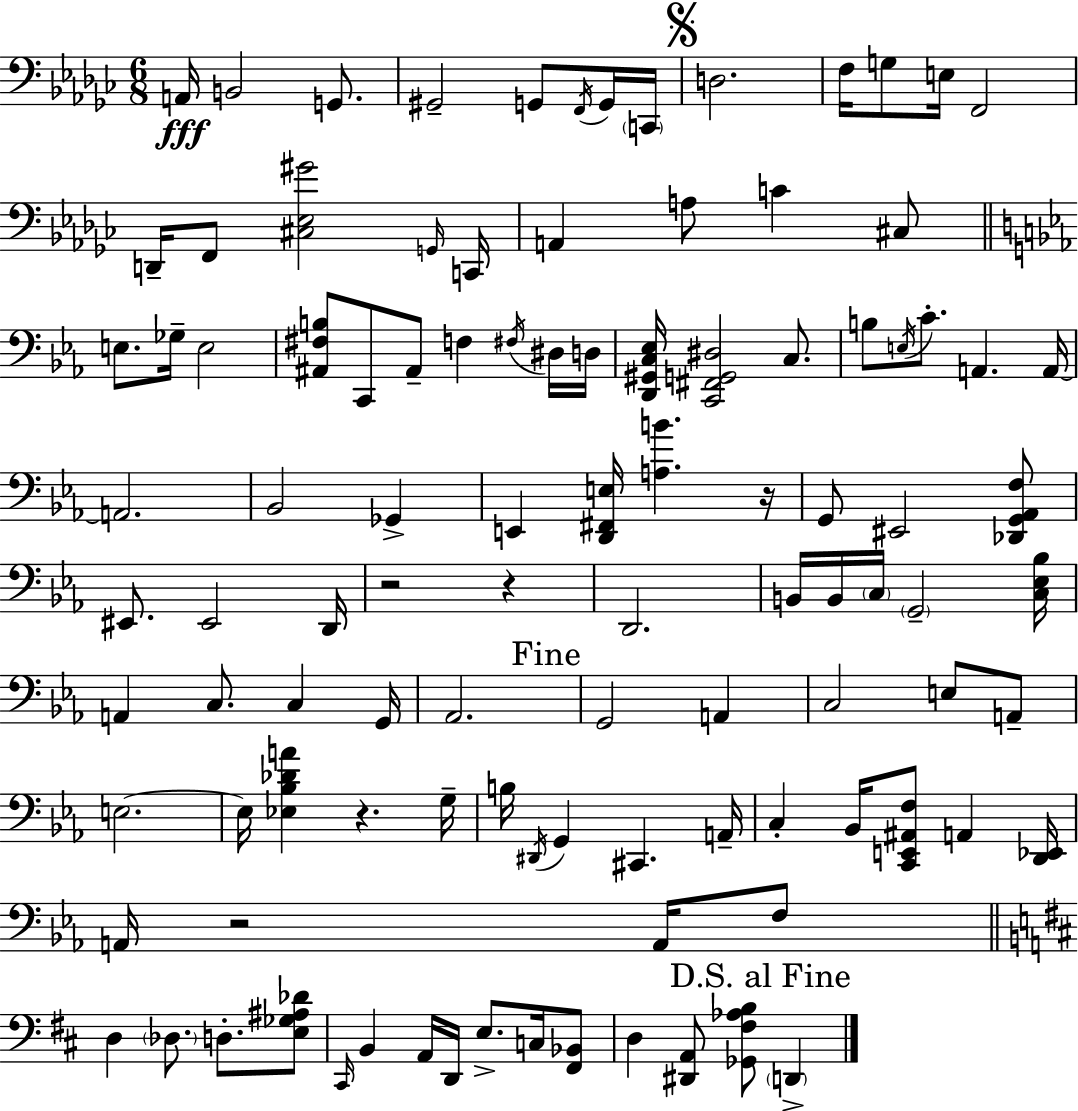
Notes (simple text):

A2/s B2/h G2/e. G#2/h G2/e {F2/s} G2/s C2/s D3/h. F3/s G3/e E3/s F2/h D2/s F2/e [C#3,Eb3,G#4]/h {G2/s} C2/s A2/q A3/e C4/q C#3/e E3/e. Gb3/s E3/h [A#2,F#3,B3]/e C2/e A#2/e F3/q {F#3/s} D#3/s D3/s [D2,G#2,C3,Eb3]/s [C2,F#2,G2,D#3]/h C3/e. B3/e {E3/s} C4/e. A2/q. A2/s A2/h. Bb2/h Gb2/q E2/q [D2,F#2,E3]/s [A3,B4]/q. R/s G2/e E#2/h [Db2,G2,Ab2,F3]/e E#2/e. E#2/h D2/s R/h R/q D2/h. B2/s B2/s C3/s G2/h [C3,Eb3,Bb3]/s A2/q C3/e. C3/q G2/s Ab2/h. G2/h A2/q C3/h E3/e A2/e E3/h. E3/s [Eb3,Bb3,Db4,A4]/q R/q. G3/s B3/s {D#2/s} G2/q C#2/q. A2/s C3/q Bb2/s [C2,E2,A#2,F3]/e A2/q [D2,Eb2]/s A2/s R/h A2/s F3/e D3/q Db3/e. D3/e. [E3,Gb3,A#3,Db4]/e {C#2/s} B2/q A2/s D2/s E3/e. C3/s [F#2,Bb2]/e D3/q [D#2,A2]/e [Gb2,F#3,Ab3,B3]/e D2/q